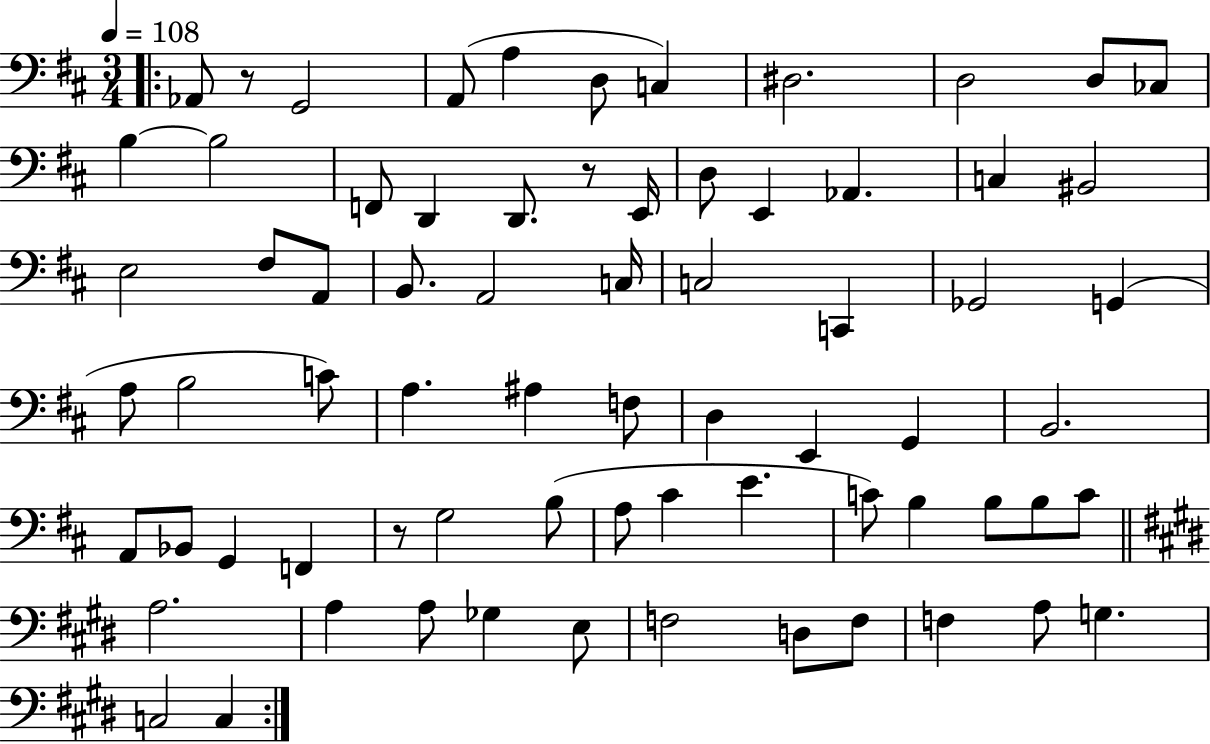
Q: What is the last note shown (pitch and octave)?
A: C3